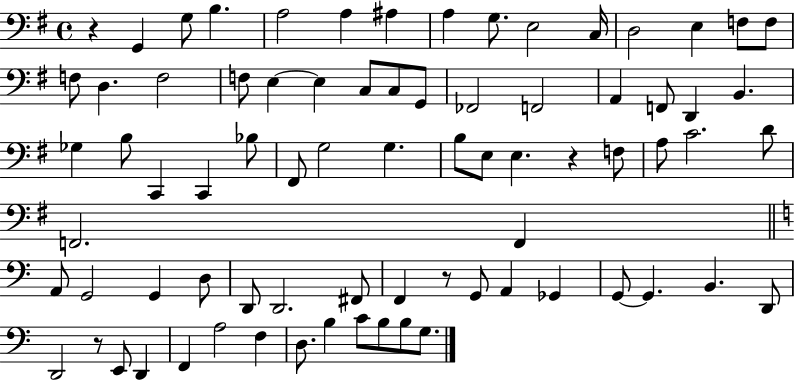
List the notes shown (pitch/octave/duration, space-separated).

R/q G2/q G3/e B3/q. A3/h A3/q A#3/q A3/q G3/e. E3/h C3/s D3/h E3/q F3/e F3/e F3/e D3/q. F3/h F3/e E3/q E3/q C3/e C3/e G2/e Fb2/h F2/h A2/q F2/e D2/q B2/q. Gb3/q B3/e C2/q C2/q Bb3/e F#2/e G3/h G3/q. B3/e E3/e E3/q. R/q F3/e A3/e C4/h. D4/e F2/h. F2/q A2/e G2/h G2/q D3/e D2/e D2/h. F#2/e F2/q R/e G2/e A2/q Gb2/q G2/e G2/q. B2/q. D2/e D2/h R/e E2/e D2/q F2/q A3/h F3/q D3/e. B3/q C4/e B3/e B3/e G3/e.